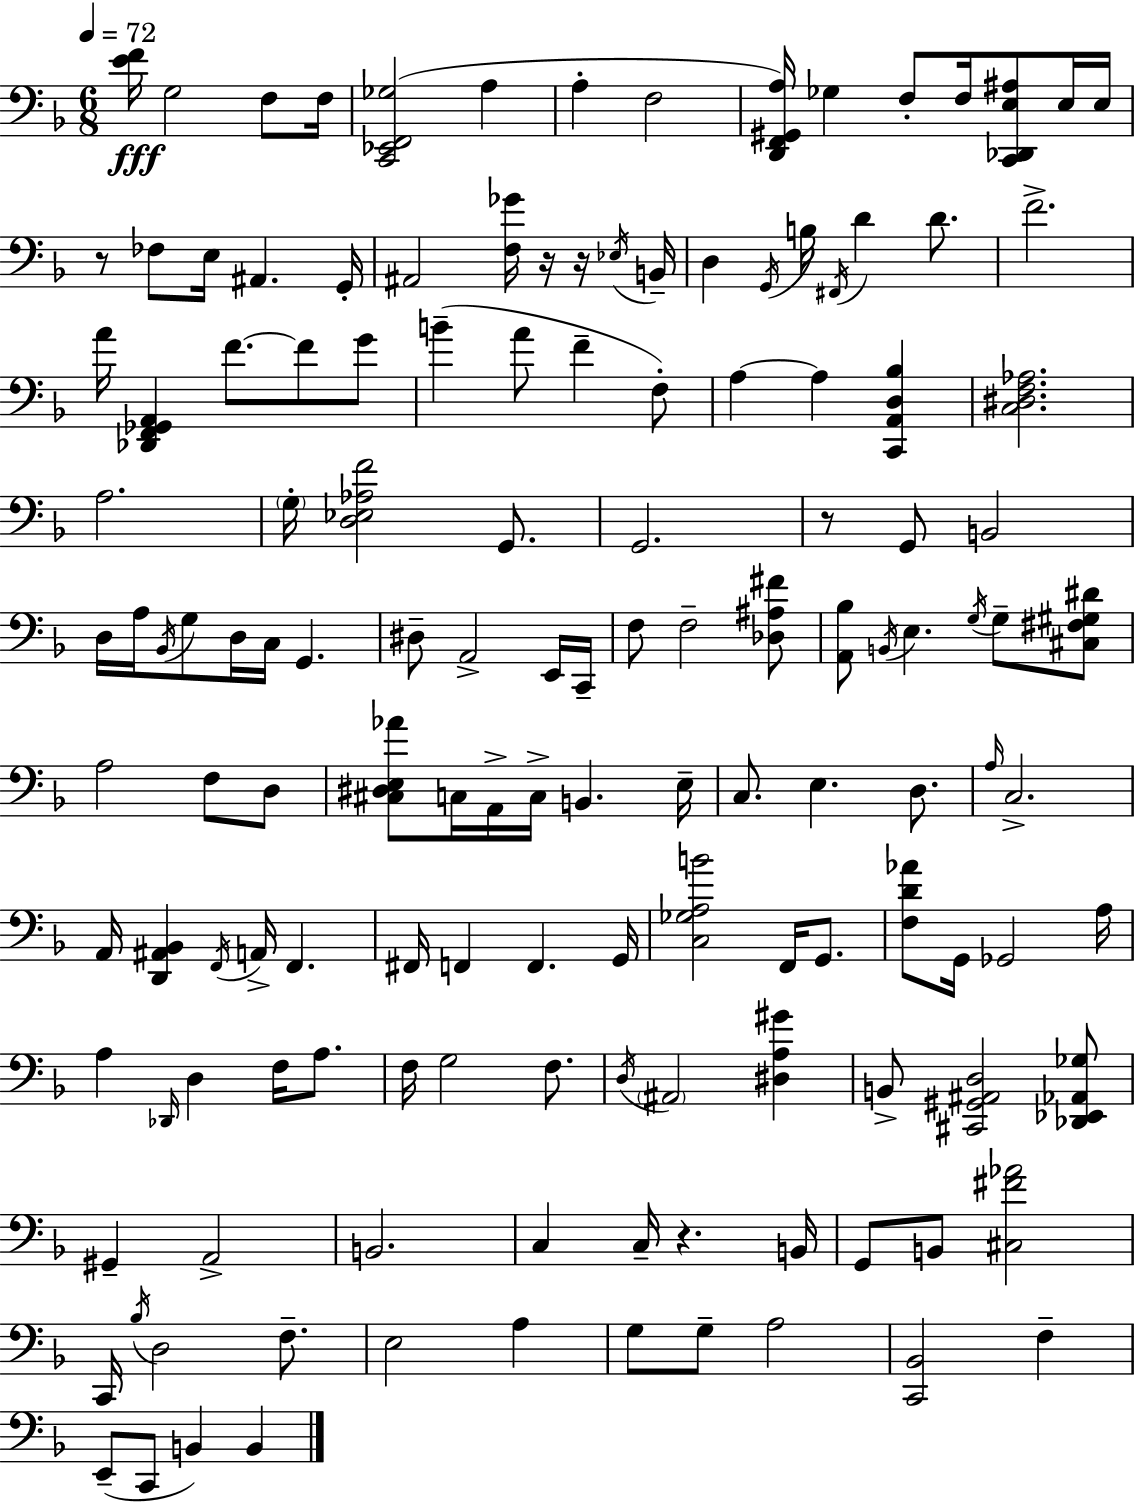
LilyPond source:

{
  \clef bass
  \numericTimeSignature
  \time 6/8
  \key d \minor
  \tempo 4 = 72
  <e' f'>16\fff g2 f8 f16 | <c, ees, f, ges>2( a4 | a4-. f2 | <d, f, gis, a>16) ges4 f8-. f16 <c, des, e ais>8 e16 e16 | \break r8 fes8 e16 ais,4. g,16-. | ais,2 <f ges'>16 r16 r16 \acciaccatura { ees16 } b,16-- | d4 \acciaccatura { g,16 } b16 \acciaccatura { fis,16 } d'4 d'8. | f'2.-> | \break a'16 <des, f, ges, a,>4 f'8.~ f'8 g'8 | b'4--( a'8 f'4-- f8-.) | a4~ a4 <c, a, d bes>4 | <c dis f aes>2. | \break a2. | \parenthesize g16-. <d ees aes f'>2 g,8. | g,2. | r8 g,8 b,2 | \break d16 a16 \acciaccatura { bes,16 } g8 d16 c16 g,4. | dis8-- a,2-> e,16 c,16-- | f8 f2-- <des ais fis'>8 | <a, bes>8 \acciaccatura { b,16 } e4. \acciaccatura { g16 } g8-- <cis fis gis dis'>8 | \break a2 f8 d8 | <cis dis e aes'>8 c16 a,16-> c16-> b,4. e16-- | c8. e4. d8. | \grace { a16 } c2.-> | \break a,16 <d, ais, bes,>4 \acciaccatura { f,16 } a,16-> f,4. | fis,16 f,4 f,4. g,16 | <c ges a b'>2 f,16 g,8. | <f d' aes'>8 g,16 ges,2 a16 | \break a4 \grace { des,16 } d4 f16 a8. | f16 g2 f8. | \acciaccatura { d16 } \parenthesize ais,2 <dis a gis'>4 | b,8-> <cis, gis, ais, d>2 <des, ees, aes, ges>8 | \break gis,4-- a,2-> | b,2. | c4 c16-- r4. b,16 | g,8 b,8 <cis fis' aes'>2 | \break c,16 \acciaccatura { bes16 } d2 f8.-- | e2 a4 | g8 g8-- a2 | <c, bes,>2 f4-- | \break e,8--( c,8 b,4) b,4 | \bar "|."
}